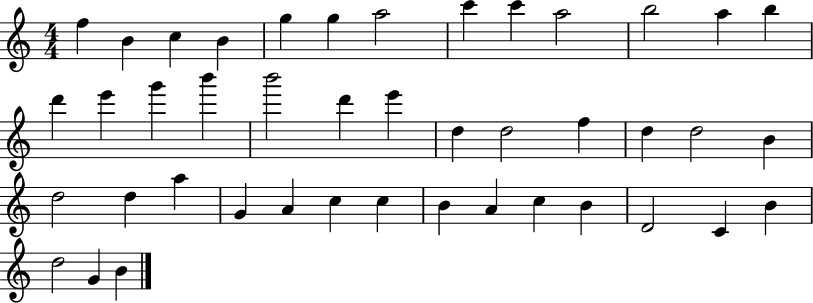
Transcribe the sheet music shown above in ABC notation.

X:1
T:
M:4/4
L:1/8
K:C
f2 B2 c2 B2 | g2 g2 a4 | c'2 c'2 a4 | b4 a2 b2 |
d'2 e'2 g'2 b'2 | b'4 d'2 e'2 | d2 d4 f2 | d2 d4 B2 |
d4 d2 a2 | G2 A2 c2 c2 | B2 A2 c2 B2 | D4 C2 B2 |
d4 G2 B2 |]